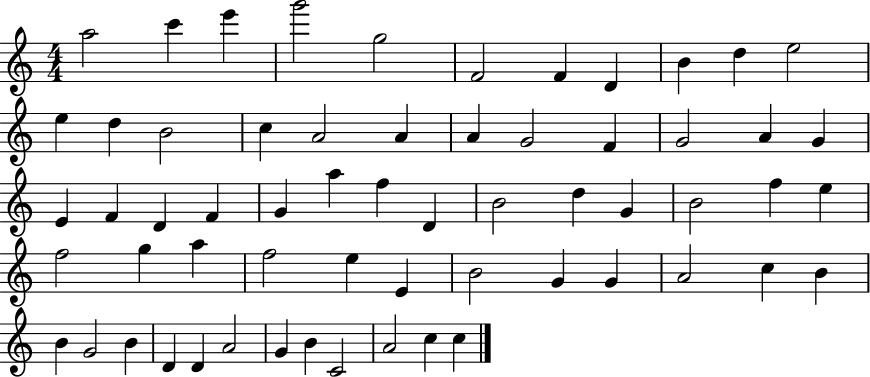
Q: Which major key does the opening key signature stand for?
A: C major